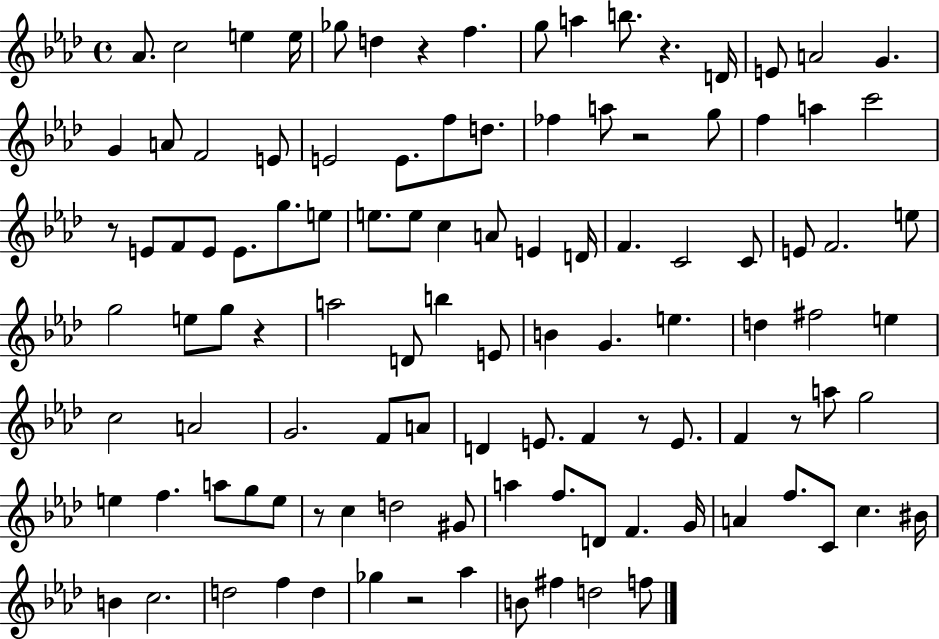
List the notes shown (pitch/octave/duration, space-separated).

Ab4/e. C5/h E5/q E5/s Gb5/e D5/q R/q F5/q. G5/e A5/q B5/e. R/q. D4/s E4/e A4/h G4/q. G4/q A4/e F4/h E4/e E4/h E4/e. F5/e D5/e. Fb5/q A5/e R/h G5/e F5/q A5/q C6/h R/e E4/e F4/e E4/e E4/e. G5/e. E5/e E5/e. E5/e C5/q A4/e E4/q D4/s F4/q. C4/h C4/e E4/e F4/h. E5/e G5/h E5/e G5/e R/q A5/h D4/e B5/q E4/e B4/q G4/q. E5/q. D5/q F#5/h E5/q C5/h A4/h G4/h. F4/e A4/e D4/q E4/e. F4/q R/e E4/e. F4/q R/e A5/e G5/h E5/q F5/q. A5/e G5/e E5/e R/e C5/q D5/h G#4/e A5/q F5/e. D4/e F4/q. G4/s A4/q F5/e. C4/e C5/q. B#4/s B4/q C5/h. D5/h F5/q D5/q Gb5/q R/h Ab5/q B4/e F#5/q D5/h F5/e